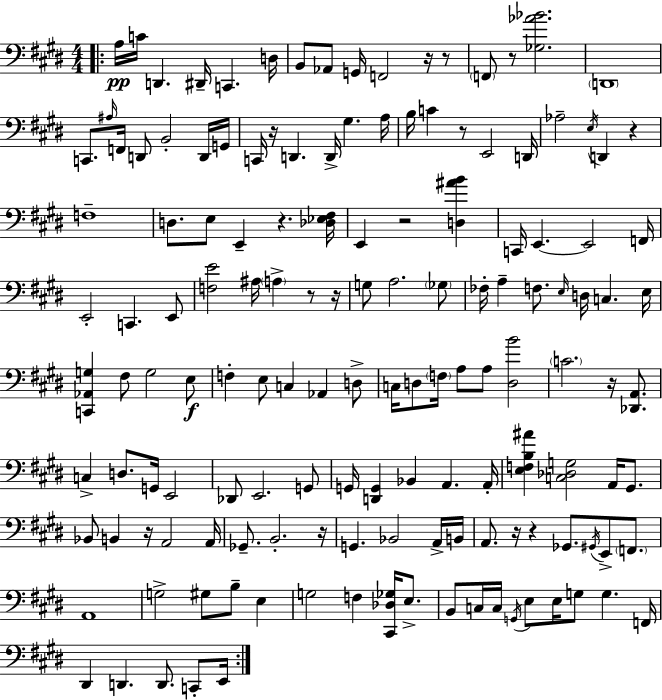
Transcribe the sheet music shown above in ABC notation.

X:1
T:
M:4/4
L:1/8
K:E clef=bass
|: !pp!A,/2 =C/2 =D,,3 !tenuto!^D,,/2 =C,,3 =D,/2 | B,, _A,, =G,,/2 =F,,4 z/2 z | =F,, z [_G,_A_B]6 | =D,,8 |
=C,,3/2 {^A,/2} =F,,/2 =D,, .B,,4 =D,,/2 =G,,/2 | =C,,/2 z/2 =D,,3 !accent!=D,,/2 G,3 A,/2 | B,/2 =C2 z E,,4 =D,,/2 | !tenuto!_A,4 {/E,/2} =D,,2 z2 |
!tenuto!=F,8 | =D,3/2 E, !tenuto!E,,2 z3 [_D,_E,F,]/2 | E,,2 z4 [=D,^AB]2 | =C,,/2 E,,3- E,,4 =F,,/2 |
.E,,4 =C,,3 E,, | [=F,E]4 ^A,/2 !accent!=A,2 z z/2 | =G, A,6 _G, | ._F,/2 !tenuto!A,2 =F,3/2 {E,/2} =D,/2 =C,3 E,/2 |
[=C,,_A,,=G,]2 F, =G,4 !f!E, | .=F,2 E, =C,2 _A,,2 !accent!=D, | =C,/2 =D, =F,/2 A, A, [=D,B]4 | =C6 z/2 [_D,,A,,]3/2 |
!accent!=C,2 =D,3/2 =G,,/2 E,,4 | _D,, E,,6 =G,, | =G,,/2 [=D,,=G,,]2 _B,,2 A,,3 .A,,/2 | [E,=F,B,^A]2 [=C,_D,=G,]4 =A,,/2 ^G,,3/2 |
_B,, =B,,2 z/2 A,,4 A,,/2 | !tenuto!_G,,3/2 .B,,6 z/2 | =G,,3 _B,,4 !accent!A,,/2 =B,,/2 | A,,3/2 z/2 z2 _G,,3/2 {/^G,,/2} !accent!E,, =F,,3/2 |
A,,8 | !accent!=G,4 ^G, !tenuto!B, E,2 | =G,4 =F,2 [C,,_D,_G,]/2 !accent!E,3/2 | B,, =C,/2 =C,/2 {/=G,,/2} E, E,/2 =G, =G,3 =F,,/2 |
D,,2 =D,,3 =D,,3/2 .=C,, E,,/2 :|